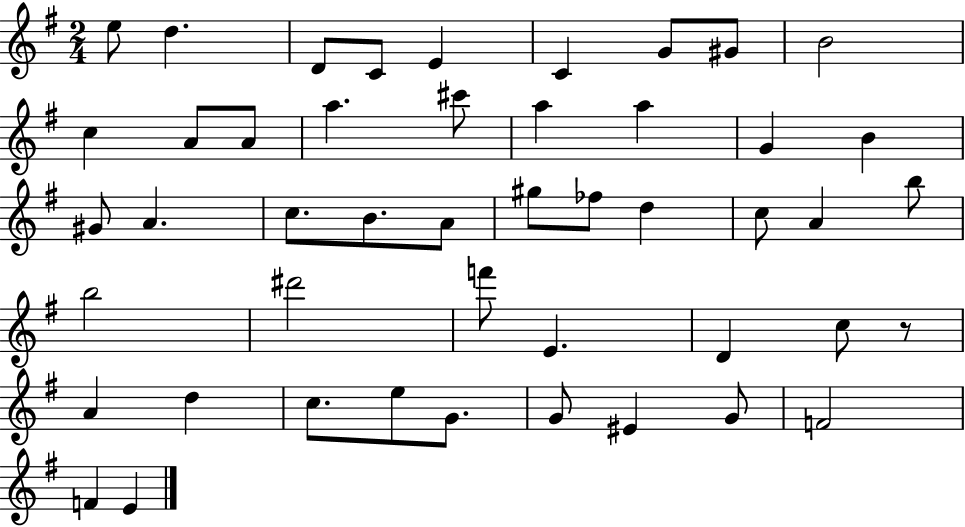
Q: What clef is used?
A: treble